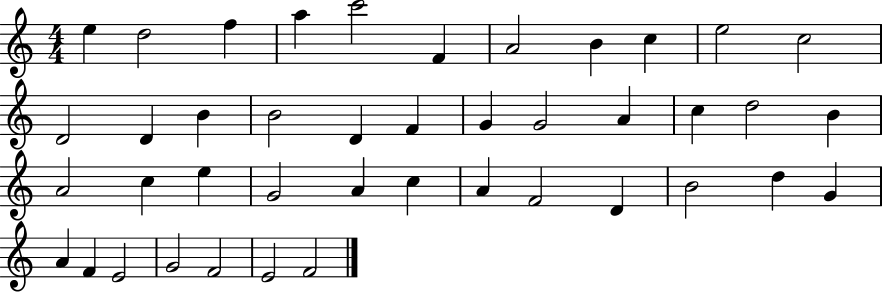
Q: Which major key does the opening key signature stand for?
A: C major